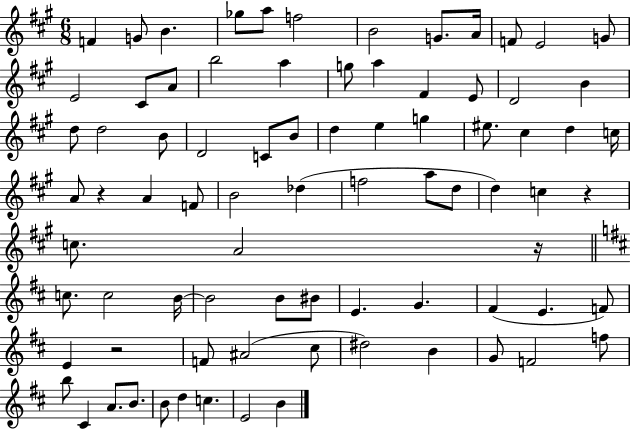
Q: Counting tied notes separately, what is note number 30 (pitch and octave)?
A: D5